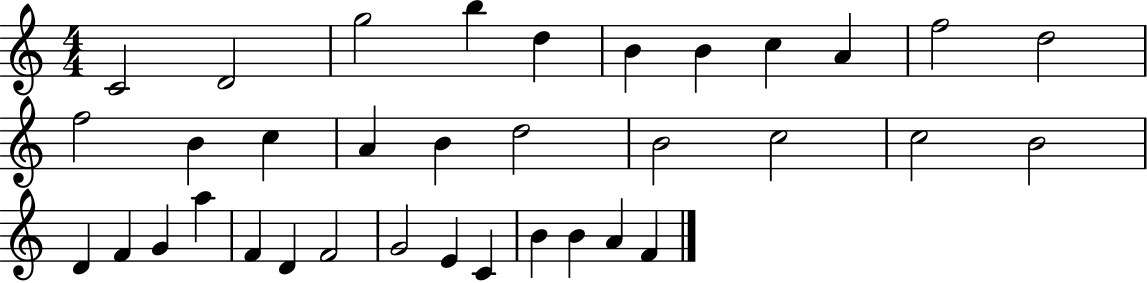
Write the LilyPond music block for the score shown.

{
  \clef treble
  \numericTimeSignature
  \time 4/4
  \key c \major
  c'2 d'2 | g''2 b''4 d''4 | b'4 b'4 c''4 a'4 | f''2 d''2 | \break f''2 b'4 c''4 | a'4 b'4 d''2 | b'2 c''2 | c''2 b'2 | \break d'4 f'4 g'4 a''4 | f'4 d'4 f'2 | g'2 e'4 c'4 | b'4 b'4 a'4 f'4 | \break \bar "|."
}